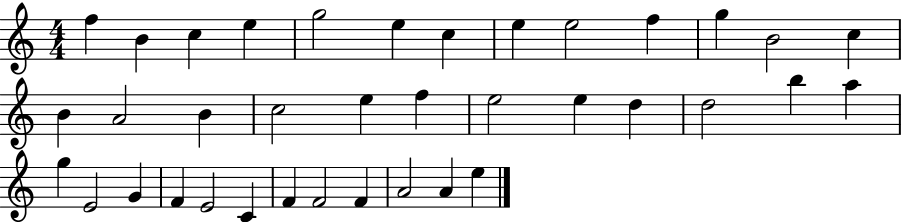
X:1
T:
M:4/4
L:1/8
K:C
f2 B2 c2 e2 | g4 e2 c2 | e2 e4 f2 | g2 B4 c2 |
B2 A4 B2 | c4 e2 f2 | e4 e2 d2 | d4 b2 a2 |
g2 E4 G2 | F2 E4 C2 | F2 F4 F2 | A4 A2 e2 |]